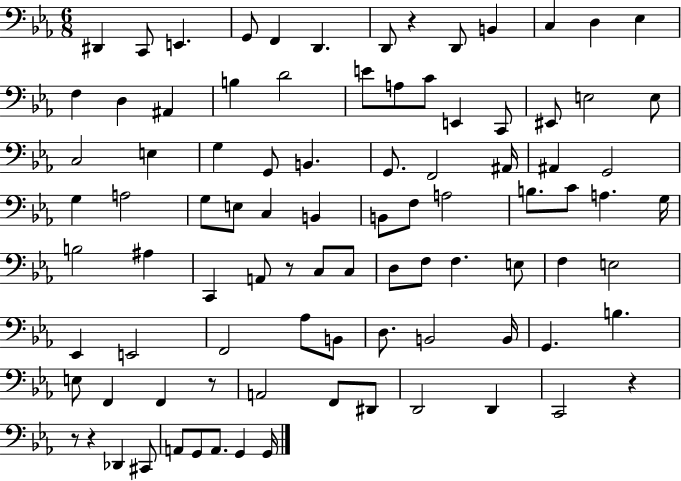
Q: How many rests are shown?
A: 6